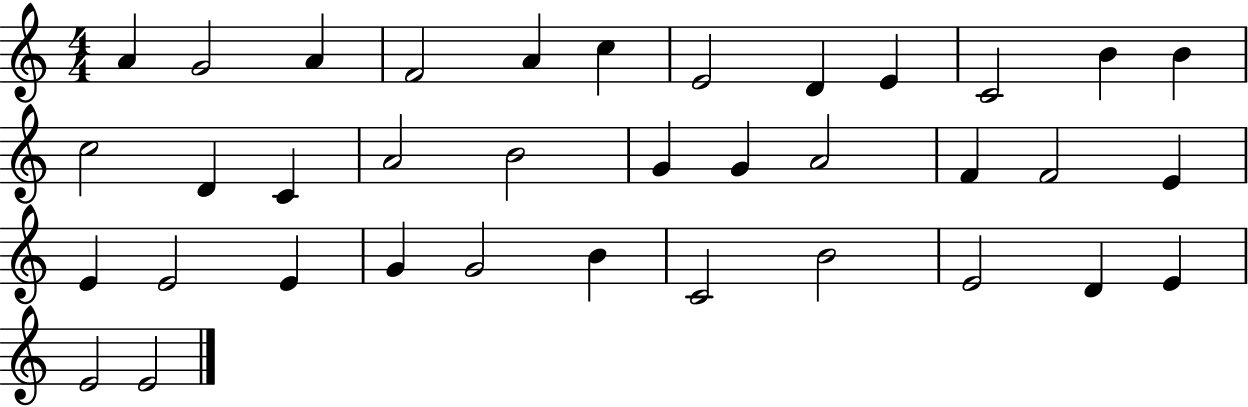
A4/q G4/h A4/q F4/h A4/q C5/q E4/h D4/q E4/q C4/h B4/q B4/q C5/h D4/q C4/q A4/h B4/h G4/q G4/q A4/h F4/q F4/h E4/q E4/q E4/h E4/q G4/q G4/h B4/q C4/h B4/h E4/h D4/q E4/q E4/h E4/h